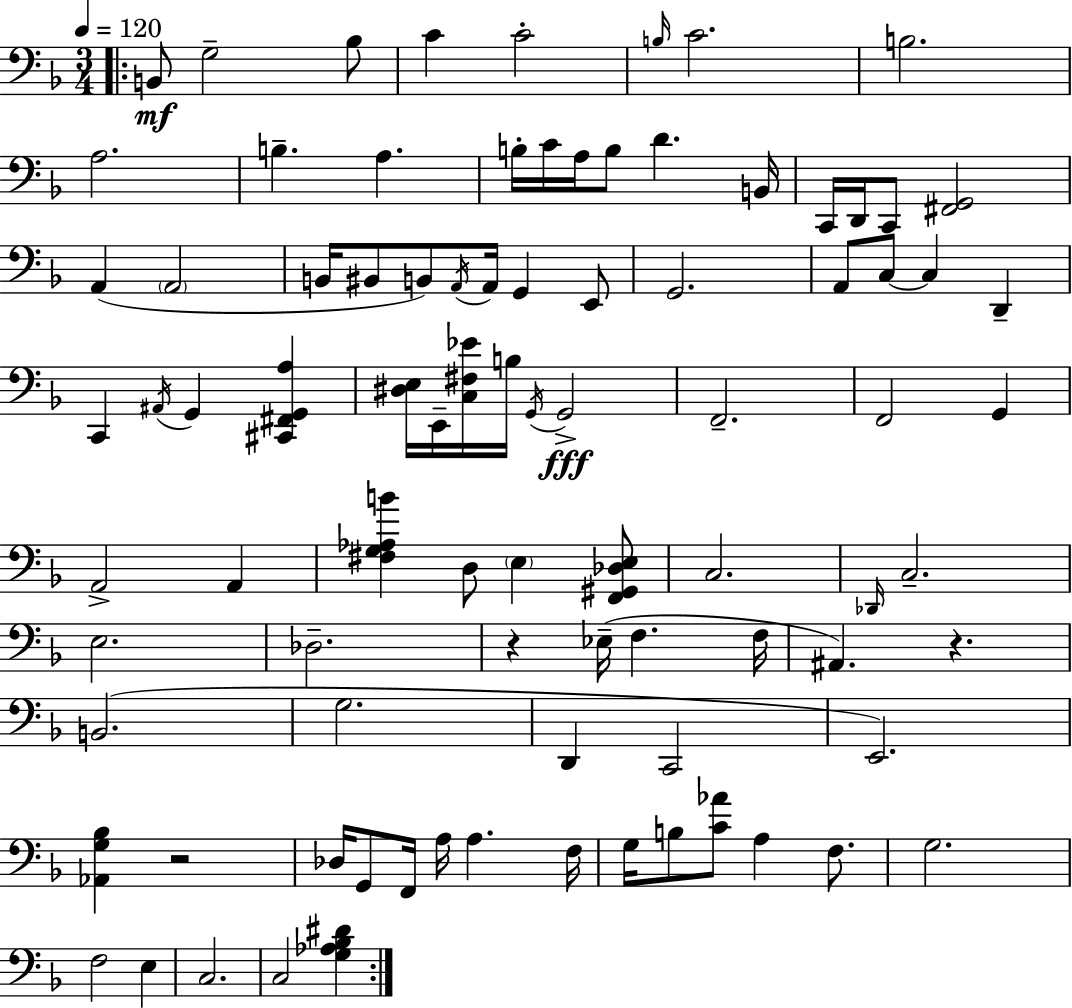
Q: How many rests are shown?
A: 3